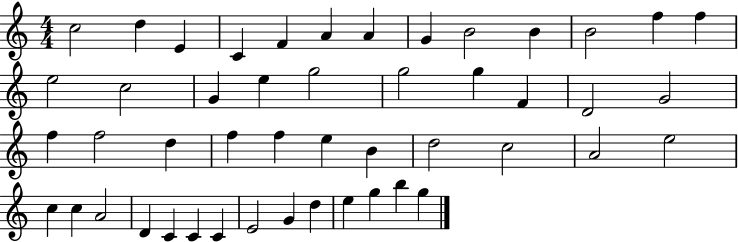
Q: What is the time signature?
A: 4/4